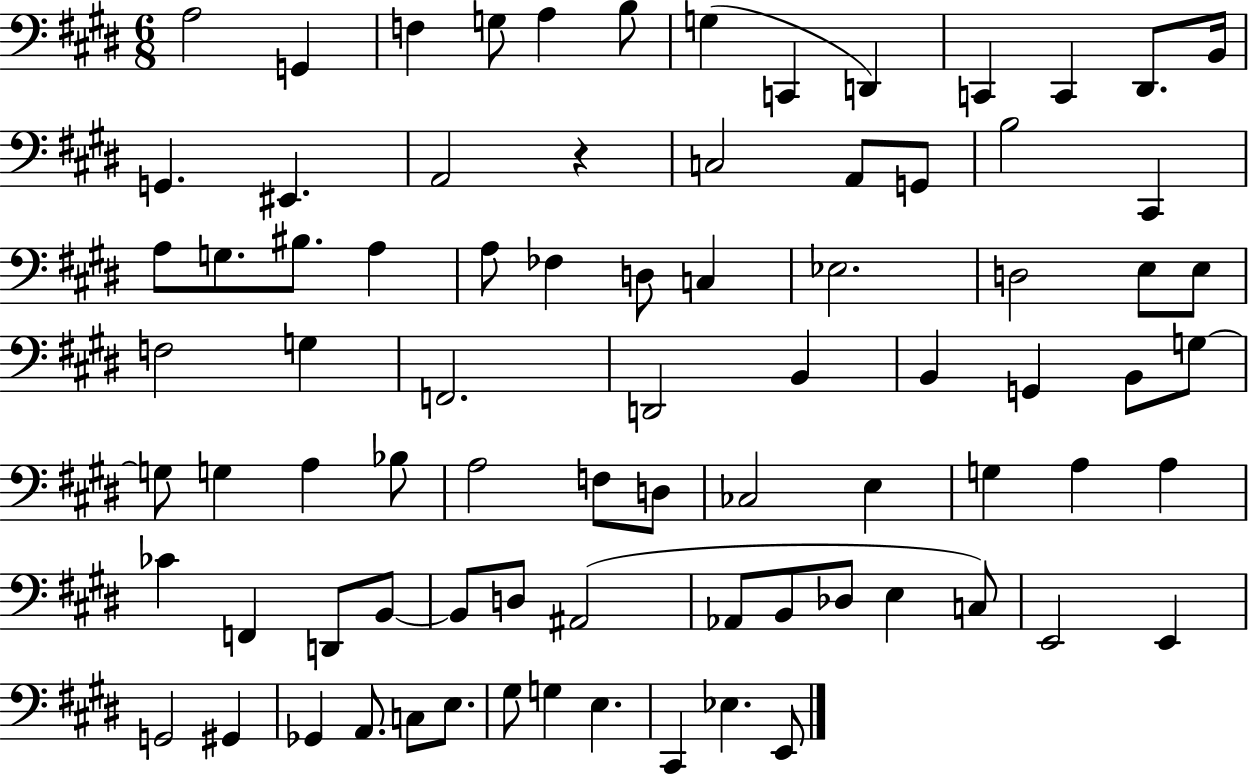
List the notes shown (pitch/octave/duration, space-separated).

A3/h G2/q F3/q G3/e A3/q B3/e G3/q C2/q D2/q C2/q C2/q D#2/e. B2/s G2/q. E#2/q. A2/h R/q C3/h A2/e G2/e B3/h C#2/q A3/e G3/e. B#3/e. A3/q A3/e Fb3/q D3/e C3/q Eb3/h. D3/h E3/e E3/e F3/h G3/q F2/h. D2/h B2/q B2/q G2/q B2/e G3/e G3/e G3/q A3/q Bb3/e A3/h F3/e D3/e Cb3/h E3/q G3/q A3/q A3/q Cb4/q F2/q D2/e B2/e B2/e D3/e A#2/h Ab2/e B2/e Db3/e E3/q C3/e E2/h E2/q G2/h G#2/q Gb2/q A2/e. C3/e E3/e. G#3/e G3/q E3/q. C#2/q Eb3/q. E2/e